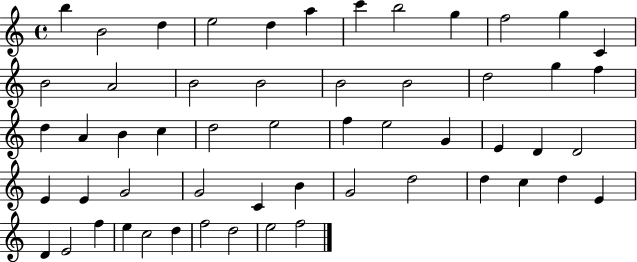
B5/q B4/h D5/q E5/h D5/q A5/q C6/q B5/h G5/q F5/h G5/q C4/q B4/h A4/h B4/h B4/h B4/h B4/h D5/h G5/q F5/q D5/q A4/q B4/q C5/q D5/h E5/h F5/q E5/h G4/q E4/q D4/q D4/h E4/q E4/q G4/h G4/h C4/q B4/q G4/h D5/h D5/q C5/q D5/q E4/q D4/q E4/h F5/q E5/q C5/h D5/q F5/h D5/h E5/h F5/h